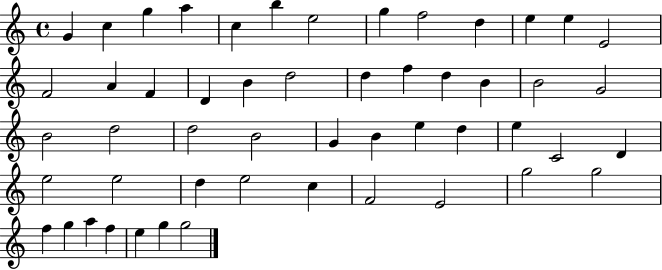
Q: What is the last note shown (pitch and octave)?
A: G5